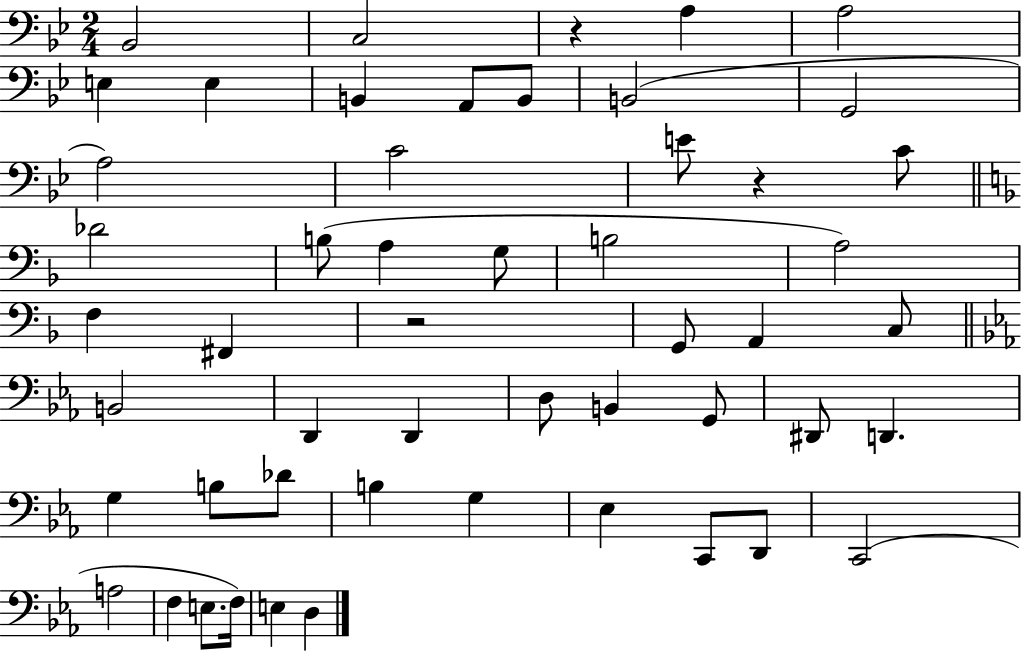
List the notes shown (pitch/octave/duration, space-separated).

Bb2/h C3/h R/q A3/q A3/h E3/q E3/q B2/q A2/e B2/e B2/h G2/h A3/h C4/h E4/e R/q C4/e Db4/h B3/e A3/q G3/e B3/h A3/h F3/q F#2/q R/h G2/e A2/q C3/e B2/h D2/q D2/q D3/e B2/q G2/e D#2/e D2/q. G3/q B3/e Db4/e B3/q G3/q Eb3/q C2/e D2/e C2/h A3/h F3/q E3/e. F3/s E3/q D3/q